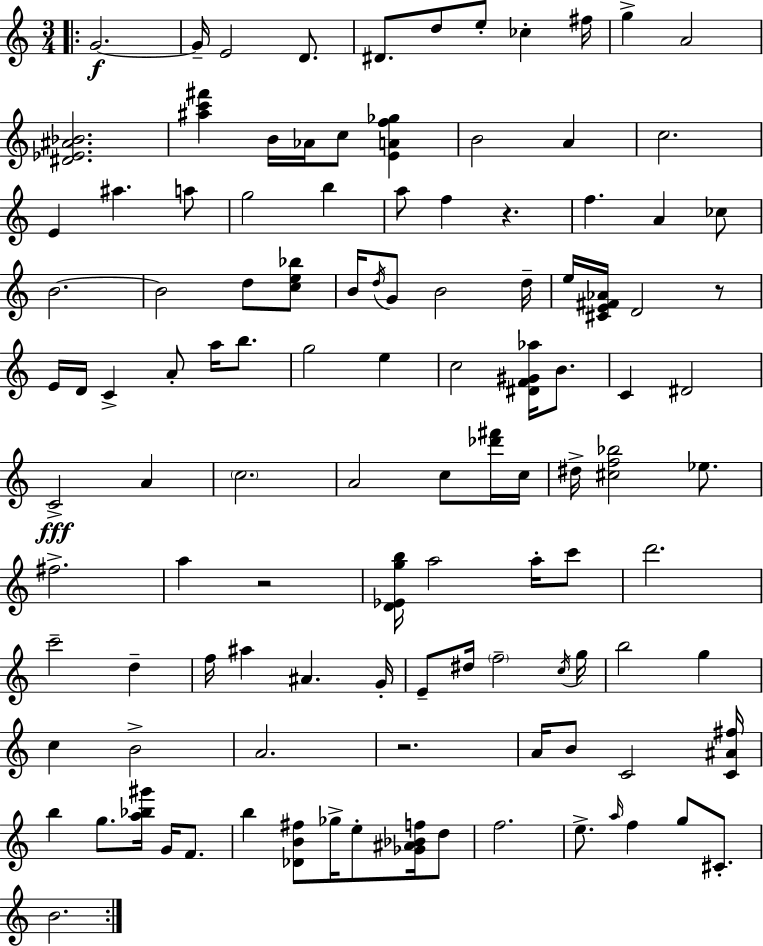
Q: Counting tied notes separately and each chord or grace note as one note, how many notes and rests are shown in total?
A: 114